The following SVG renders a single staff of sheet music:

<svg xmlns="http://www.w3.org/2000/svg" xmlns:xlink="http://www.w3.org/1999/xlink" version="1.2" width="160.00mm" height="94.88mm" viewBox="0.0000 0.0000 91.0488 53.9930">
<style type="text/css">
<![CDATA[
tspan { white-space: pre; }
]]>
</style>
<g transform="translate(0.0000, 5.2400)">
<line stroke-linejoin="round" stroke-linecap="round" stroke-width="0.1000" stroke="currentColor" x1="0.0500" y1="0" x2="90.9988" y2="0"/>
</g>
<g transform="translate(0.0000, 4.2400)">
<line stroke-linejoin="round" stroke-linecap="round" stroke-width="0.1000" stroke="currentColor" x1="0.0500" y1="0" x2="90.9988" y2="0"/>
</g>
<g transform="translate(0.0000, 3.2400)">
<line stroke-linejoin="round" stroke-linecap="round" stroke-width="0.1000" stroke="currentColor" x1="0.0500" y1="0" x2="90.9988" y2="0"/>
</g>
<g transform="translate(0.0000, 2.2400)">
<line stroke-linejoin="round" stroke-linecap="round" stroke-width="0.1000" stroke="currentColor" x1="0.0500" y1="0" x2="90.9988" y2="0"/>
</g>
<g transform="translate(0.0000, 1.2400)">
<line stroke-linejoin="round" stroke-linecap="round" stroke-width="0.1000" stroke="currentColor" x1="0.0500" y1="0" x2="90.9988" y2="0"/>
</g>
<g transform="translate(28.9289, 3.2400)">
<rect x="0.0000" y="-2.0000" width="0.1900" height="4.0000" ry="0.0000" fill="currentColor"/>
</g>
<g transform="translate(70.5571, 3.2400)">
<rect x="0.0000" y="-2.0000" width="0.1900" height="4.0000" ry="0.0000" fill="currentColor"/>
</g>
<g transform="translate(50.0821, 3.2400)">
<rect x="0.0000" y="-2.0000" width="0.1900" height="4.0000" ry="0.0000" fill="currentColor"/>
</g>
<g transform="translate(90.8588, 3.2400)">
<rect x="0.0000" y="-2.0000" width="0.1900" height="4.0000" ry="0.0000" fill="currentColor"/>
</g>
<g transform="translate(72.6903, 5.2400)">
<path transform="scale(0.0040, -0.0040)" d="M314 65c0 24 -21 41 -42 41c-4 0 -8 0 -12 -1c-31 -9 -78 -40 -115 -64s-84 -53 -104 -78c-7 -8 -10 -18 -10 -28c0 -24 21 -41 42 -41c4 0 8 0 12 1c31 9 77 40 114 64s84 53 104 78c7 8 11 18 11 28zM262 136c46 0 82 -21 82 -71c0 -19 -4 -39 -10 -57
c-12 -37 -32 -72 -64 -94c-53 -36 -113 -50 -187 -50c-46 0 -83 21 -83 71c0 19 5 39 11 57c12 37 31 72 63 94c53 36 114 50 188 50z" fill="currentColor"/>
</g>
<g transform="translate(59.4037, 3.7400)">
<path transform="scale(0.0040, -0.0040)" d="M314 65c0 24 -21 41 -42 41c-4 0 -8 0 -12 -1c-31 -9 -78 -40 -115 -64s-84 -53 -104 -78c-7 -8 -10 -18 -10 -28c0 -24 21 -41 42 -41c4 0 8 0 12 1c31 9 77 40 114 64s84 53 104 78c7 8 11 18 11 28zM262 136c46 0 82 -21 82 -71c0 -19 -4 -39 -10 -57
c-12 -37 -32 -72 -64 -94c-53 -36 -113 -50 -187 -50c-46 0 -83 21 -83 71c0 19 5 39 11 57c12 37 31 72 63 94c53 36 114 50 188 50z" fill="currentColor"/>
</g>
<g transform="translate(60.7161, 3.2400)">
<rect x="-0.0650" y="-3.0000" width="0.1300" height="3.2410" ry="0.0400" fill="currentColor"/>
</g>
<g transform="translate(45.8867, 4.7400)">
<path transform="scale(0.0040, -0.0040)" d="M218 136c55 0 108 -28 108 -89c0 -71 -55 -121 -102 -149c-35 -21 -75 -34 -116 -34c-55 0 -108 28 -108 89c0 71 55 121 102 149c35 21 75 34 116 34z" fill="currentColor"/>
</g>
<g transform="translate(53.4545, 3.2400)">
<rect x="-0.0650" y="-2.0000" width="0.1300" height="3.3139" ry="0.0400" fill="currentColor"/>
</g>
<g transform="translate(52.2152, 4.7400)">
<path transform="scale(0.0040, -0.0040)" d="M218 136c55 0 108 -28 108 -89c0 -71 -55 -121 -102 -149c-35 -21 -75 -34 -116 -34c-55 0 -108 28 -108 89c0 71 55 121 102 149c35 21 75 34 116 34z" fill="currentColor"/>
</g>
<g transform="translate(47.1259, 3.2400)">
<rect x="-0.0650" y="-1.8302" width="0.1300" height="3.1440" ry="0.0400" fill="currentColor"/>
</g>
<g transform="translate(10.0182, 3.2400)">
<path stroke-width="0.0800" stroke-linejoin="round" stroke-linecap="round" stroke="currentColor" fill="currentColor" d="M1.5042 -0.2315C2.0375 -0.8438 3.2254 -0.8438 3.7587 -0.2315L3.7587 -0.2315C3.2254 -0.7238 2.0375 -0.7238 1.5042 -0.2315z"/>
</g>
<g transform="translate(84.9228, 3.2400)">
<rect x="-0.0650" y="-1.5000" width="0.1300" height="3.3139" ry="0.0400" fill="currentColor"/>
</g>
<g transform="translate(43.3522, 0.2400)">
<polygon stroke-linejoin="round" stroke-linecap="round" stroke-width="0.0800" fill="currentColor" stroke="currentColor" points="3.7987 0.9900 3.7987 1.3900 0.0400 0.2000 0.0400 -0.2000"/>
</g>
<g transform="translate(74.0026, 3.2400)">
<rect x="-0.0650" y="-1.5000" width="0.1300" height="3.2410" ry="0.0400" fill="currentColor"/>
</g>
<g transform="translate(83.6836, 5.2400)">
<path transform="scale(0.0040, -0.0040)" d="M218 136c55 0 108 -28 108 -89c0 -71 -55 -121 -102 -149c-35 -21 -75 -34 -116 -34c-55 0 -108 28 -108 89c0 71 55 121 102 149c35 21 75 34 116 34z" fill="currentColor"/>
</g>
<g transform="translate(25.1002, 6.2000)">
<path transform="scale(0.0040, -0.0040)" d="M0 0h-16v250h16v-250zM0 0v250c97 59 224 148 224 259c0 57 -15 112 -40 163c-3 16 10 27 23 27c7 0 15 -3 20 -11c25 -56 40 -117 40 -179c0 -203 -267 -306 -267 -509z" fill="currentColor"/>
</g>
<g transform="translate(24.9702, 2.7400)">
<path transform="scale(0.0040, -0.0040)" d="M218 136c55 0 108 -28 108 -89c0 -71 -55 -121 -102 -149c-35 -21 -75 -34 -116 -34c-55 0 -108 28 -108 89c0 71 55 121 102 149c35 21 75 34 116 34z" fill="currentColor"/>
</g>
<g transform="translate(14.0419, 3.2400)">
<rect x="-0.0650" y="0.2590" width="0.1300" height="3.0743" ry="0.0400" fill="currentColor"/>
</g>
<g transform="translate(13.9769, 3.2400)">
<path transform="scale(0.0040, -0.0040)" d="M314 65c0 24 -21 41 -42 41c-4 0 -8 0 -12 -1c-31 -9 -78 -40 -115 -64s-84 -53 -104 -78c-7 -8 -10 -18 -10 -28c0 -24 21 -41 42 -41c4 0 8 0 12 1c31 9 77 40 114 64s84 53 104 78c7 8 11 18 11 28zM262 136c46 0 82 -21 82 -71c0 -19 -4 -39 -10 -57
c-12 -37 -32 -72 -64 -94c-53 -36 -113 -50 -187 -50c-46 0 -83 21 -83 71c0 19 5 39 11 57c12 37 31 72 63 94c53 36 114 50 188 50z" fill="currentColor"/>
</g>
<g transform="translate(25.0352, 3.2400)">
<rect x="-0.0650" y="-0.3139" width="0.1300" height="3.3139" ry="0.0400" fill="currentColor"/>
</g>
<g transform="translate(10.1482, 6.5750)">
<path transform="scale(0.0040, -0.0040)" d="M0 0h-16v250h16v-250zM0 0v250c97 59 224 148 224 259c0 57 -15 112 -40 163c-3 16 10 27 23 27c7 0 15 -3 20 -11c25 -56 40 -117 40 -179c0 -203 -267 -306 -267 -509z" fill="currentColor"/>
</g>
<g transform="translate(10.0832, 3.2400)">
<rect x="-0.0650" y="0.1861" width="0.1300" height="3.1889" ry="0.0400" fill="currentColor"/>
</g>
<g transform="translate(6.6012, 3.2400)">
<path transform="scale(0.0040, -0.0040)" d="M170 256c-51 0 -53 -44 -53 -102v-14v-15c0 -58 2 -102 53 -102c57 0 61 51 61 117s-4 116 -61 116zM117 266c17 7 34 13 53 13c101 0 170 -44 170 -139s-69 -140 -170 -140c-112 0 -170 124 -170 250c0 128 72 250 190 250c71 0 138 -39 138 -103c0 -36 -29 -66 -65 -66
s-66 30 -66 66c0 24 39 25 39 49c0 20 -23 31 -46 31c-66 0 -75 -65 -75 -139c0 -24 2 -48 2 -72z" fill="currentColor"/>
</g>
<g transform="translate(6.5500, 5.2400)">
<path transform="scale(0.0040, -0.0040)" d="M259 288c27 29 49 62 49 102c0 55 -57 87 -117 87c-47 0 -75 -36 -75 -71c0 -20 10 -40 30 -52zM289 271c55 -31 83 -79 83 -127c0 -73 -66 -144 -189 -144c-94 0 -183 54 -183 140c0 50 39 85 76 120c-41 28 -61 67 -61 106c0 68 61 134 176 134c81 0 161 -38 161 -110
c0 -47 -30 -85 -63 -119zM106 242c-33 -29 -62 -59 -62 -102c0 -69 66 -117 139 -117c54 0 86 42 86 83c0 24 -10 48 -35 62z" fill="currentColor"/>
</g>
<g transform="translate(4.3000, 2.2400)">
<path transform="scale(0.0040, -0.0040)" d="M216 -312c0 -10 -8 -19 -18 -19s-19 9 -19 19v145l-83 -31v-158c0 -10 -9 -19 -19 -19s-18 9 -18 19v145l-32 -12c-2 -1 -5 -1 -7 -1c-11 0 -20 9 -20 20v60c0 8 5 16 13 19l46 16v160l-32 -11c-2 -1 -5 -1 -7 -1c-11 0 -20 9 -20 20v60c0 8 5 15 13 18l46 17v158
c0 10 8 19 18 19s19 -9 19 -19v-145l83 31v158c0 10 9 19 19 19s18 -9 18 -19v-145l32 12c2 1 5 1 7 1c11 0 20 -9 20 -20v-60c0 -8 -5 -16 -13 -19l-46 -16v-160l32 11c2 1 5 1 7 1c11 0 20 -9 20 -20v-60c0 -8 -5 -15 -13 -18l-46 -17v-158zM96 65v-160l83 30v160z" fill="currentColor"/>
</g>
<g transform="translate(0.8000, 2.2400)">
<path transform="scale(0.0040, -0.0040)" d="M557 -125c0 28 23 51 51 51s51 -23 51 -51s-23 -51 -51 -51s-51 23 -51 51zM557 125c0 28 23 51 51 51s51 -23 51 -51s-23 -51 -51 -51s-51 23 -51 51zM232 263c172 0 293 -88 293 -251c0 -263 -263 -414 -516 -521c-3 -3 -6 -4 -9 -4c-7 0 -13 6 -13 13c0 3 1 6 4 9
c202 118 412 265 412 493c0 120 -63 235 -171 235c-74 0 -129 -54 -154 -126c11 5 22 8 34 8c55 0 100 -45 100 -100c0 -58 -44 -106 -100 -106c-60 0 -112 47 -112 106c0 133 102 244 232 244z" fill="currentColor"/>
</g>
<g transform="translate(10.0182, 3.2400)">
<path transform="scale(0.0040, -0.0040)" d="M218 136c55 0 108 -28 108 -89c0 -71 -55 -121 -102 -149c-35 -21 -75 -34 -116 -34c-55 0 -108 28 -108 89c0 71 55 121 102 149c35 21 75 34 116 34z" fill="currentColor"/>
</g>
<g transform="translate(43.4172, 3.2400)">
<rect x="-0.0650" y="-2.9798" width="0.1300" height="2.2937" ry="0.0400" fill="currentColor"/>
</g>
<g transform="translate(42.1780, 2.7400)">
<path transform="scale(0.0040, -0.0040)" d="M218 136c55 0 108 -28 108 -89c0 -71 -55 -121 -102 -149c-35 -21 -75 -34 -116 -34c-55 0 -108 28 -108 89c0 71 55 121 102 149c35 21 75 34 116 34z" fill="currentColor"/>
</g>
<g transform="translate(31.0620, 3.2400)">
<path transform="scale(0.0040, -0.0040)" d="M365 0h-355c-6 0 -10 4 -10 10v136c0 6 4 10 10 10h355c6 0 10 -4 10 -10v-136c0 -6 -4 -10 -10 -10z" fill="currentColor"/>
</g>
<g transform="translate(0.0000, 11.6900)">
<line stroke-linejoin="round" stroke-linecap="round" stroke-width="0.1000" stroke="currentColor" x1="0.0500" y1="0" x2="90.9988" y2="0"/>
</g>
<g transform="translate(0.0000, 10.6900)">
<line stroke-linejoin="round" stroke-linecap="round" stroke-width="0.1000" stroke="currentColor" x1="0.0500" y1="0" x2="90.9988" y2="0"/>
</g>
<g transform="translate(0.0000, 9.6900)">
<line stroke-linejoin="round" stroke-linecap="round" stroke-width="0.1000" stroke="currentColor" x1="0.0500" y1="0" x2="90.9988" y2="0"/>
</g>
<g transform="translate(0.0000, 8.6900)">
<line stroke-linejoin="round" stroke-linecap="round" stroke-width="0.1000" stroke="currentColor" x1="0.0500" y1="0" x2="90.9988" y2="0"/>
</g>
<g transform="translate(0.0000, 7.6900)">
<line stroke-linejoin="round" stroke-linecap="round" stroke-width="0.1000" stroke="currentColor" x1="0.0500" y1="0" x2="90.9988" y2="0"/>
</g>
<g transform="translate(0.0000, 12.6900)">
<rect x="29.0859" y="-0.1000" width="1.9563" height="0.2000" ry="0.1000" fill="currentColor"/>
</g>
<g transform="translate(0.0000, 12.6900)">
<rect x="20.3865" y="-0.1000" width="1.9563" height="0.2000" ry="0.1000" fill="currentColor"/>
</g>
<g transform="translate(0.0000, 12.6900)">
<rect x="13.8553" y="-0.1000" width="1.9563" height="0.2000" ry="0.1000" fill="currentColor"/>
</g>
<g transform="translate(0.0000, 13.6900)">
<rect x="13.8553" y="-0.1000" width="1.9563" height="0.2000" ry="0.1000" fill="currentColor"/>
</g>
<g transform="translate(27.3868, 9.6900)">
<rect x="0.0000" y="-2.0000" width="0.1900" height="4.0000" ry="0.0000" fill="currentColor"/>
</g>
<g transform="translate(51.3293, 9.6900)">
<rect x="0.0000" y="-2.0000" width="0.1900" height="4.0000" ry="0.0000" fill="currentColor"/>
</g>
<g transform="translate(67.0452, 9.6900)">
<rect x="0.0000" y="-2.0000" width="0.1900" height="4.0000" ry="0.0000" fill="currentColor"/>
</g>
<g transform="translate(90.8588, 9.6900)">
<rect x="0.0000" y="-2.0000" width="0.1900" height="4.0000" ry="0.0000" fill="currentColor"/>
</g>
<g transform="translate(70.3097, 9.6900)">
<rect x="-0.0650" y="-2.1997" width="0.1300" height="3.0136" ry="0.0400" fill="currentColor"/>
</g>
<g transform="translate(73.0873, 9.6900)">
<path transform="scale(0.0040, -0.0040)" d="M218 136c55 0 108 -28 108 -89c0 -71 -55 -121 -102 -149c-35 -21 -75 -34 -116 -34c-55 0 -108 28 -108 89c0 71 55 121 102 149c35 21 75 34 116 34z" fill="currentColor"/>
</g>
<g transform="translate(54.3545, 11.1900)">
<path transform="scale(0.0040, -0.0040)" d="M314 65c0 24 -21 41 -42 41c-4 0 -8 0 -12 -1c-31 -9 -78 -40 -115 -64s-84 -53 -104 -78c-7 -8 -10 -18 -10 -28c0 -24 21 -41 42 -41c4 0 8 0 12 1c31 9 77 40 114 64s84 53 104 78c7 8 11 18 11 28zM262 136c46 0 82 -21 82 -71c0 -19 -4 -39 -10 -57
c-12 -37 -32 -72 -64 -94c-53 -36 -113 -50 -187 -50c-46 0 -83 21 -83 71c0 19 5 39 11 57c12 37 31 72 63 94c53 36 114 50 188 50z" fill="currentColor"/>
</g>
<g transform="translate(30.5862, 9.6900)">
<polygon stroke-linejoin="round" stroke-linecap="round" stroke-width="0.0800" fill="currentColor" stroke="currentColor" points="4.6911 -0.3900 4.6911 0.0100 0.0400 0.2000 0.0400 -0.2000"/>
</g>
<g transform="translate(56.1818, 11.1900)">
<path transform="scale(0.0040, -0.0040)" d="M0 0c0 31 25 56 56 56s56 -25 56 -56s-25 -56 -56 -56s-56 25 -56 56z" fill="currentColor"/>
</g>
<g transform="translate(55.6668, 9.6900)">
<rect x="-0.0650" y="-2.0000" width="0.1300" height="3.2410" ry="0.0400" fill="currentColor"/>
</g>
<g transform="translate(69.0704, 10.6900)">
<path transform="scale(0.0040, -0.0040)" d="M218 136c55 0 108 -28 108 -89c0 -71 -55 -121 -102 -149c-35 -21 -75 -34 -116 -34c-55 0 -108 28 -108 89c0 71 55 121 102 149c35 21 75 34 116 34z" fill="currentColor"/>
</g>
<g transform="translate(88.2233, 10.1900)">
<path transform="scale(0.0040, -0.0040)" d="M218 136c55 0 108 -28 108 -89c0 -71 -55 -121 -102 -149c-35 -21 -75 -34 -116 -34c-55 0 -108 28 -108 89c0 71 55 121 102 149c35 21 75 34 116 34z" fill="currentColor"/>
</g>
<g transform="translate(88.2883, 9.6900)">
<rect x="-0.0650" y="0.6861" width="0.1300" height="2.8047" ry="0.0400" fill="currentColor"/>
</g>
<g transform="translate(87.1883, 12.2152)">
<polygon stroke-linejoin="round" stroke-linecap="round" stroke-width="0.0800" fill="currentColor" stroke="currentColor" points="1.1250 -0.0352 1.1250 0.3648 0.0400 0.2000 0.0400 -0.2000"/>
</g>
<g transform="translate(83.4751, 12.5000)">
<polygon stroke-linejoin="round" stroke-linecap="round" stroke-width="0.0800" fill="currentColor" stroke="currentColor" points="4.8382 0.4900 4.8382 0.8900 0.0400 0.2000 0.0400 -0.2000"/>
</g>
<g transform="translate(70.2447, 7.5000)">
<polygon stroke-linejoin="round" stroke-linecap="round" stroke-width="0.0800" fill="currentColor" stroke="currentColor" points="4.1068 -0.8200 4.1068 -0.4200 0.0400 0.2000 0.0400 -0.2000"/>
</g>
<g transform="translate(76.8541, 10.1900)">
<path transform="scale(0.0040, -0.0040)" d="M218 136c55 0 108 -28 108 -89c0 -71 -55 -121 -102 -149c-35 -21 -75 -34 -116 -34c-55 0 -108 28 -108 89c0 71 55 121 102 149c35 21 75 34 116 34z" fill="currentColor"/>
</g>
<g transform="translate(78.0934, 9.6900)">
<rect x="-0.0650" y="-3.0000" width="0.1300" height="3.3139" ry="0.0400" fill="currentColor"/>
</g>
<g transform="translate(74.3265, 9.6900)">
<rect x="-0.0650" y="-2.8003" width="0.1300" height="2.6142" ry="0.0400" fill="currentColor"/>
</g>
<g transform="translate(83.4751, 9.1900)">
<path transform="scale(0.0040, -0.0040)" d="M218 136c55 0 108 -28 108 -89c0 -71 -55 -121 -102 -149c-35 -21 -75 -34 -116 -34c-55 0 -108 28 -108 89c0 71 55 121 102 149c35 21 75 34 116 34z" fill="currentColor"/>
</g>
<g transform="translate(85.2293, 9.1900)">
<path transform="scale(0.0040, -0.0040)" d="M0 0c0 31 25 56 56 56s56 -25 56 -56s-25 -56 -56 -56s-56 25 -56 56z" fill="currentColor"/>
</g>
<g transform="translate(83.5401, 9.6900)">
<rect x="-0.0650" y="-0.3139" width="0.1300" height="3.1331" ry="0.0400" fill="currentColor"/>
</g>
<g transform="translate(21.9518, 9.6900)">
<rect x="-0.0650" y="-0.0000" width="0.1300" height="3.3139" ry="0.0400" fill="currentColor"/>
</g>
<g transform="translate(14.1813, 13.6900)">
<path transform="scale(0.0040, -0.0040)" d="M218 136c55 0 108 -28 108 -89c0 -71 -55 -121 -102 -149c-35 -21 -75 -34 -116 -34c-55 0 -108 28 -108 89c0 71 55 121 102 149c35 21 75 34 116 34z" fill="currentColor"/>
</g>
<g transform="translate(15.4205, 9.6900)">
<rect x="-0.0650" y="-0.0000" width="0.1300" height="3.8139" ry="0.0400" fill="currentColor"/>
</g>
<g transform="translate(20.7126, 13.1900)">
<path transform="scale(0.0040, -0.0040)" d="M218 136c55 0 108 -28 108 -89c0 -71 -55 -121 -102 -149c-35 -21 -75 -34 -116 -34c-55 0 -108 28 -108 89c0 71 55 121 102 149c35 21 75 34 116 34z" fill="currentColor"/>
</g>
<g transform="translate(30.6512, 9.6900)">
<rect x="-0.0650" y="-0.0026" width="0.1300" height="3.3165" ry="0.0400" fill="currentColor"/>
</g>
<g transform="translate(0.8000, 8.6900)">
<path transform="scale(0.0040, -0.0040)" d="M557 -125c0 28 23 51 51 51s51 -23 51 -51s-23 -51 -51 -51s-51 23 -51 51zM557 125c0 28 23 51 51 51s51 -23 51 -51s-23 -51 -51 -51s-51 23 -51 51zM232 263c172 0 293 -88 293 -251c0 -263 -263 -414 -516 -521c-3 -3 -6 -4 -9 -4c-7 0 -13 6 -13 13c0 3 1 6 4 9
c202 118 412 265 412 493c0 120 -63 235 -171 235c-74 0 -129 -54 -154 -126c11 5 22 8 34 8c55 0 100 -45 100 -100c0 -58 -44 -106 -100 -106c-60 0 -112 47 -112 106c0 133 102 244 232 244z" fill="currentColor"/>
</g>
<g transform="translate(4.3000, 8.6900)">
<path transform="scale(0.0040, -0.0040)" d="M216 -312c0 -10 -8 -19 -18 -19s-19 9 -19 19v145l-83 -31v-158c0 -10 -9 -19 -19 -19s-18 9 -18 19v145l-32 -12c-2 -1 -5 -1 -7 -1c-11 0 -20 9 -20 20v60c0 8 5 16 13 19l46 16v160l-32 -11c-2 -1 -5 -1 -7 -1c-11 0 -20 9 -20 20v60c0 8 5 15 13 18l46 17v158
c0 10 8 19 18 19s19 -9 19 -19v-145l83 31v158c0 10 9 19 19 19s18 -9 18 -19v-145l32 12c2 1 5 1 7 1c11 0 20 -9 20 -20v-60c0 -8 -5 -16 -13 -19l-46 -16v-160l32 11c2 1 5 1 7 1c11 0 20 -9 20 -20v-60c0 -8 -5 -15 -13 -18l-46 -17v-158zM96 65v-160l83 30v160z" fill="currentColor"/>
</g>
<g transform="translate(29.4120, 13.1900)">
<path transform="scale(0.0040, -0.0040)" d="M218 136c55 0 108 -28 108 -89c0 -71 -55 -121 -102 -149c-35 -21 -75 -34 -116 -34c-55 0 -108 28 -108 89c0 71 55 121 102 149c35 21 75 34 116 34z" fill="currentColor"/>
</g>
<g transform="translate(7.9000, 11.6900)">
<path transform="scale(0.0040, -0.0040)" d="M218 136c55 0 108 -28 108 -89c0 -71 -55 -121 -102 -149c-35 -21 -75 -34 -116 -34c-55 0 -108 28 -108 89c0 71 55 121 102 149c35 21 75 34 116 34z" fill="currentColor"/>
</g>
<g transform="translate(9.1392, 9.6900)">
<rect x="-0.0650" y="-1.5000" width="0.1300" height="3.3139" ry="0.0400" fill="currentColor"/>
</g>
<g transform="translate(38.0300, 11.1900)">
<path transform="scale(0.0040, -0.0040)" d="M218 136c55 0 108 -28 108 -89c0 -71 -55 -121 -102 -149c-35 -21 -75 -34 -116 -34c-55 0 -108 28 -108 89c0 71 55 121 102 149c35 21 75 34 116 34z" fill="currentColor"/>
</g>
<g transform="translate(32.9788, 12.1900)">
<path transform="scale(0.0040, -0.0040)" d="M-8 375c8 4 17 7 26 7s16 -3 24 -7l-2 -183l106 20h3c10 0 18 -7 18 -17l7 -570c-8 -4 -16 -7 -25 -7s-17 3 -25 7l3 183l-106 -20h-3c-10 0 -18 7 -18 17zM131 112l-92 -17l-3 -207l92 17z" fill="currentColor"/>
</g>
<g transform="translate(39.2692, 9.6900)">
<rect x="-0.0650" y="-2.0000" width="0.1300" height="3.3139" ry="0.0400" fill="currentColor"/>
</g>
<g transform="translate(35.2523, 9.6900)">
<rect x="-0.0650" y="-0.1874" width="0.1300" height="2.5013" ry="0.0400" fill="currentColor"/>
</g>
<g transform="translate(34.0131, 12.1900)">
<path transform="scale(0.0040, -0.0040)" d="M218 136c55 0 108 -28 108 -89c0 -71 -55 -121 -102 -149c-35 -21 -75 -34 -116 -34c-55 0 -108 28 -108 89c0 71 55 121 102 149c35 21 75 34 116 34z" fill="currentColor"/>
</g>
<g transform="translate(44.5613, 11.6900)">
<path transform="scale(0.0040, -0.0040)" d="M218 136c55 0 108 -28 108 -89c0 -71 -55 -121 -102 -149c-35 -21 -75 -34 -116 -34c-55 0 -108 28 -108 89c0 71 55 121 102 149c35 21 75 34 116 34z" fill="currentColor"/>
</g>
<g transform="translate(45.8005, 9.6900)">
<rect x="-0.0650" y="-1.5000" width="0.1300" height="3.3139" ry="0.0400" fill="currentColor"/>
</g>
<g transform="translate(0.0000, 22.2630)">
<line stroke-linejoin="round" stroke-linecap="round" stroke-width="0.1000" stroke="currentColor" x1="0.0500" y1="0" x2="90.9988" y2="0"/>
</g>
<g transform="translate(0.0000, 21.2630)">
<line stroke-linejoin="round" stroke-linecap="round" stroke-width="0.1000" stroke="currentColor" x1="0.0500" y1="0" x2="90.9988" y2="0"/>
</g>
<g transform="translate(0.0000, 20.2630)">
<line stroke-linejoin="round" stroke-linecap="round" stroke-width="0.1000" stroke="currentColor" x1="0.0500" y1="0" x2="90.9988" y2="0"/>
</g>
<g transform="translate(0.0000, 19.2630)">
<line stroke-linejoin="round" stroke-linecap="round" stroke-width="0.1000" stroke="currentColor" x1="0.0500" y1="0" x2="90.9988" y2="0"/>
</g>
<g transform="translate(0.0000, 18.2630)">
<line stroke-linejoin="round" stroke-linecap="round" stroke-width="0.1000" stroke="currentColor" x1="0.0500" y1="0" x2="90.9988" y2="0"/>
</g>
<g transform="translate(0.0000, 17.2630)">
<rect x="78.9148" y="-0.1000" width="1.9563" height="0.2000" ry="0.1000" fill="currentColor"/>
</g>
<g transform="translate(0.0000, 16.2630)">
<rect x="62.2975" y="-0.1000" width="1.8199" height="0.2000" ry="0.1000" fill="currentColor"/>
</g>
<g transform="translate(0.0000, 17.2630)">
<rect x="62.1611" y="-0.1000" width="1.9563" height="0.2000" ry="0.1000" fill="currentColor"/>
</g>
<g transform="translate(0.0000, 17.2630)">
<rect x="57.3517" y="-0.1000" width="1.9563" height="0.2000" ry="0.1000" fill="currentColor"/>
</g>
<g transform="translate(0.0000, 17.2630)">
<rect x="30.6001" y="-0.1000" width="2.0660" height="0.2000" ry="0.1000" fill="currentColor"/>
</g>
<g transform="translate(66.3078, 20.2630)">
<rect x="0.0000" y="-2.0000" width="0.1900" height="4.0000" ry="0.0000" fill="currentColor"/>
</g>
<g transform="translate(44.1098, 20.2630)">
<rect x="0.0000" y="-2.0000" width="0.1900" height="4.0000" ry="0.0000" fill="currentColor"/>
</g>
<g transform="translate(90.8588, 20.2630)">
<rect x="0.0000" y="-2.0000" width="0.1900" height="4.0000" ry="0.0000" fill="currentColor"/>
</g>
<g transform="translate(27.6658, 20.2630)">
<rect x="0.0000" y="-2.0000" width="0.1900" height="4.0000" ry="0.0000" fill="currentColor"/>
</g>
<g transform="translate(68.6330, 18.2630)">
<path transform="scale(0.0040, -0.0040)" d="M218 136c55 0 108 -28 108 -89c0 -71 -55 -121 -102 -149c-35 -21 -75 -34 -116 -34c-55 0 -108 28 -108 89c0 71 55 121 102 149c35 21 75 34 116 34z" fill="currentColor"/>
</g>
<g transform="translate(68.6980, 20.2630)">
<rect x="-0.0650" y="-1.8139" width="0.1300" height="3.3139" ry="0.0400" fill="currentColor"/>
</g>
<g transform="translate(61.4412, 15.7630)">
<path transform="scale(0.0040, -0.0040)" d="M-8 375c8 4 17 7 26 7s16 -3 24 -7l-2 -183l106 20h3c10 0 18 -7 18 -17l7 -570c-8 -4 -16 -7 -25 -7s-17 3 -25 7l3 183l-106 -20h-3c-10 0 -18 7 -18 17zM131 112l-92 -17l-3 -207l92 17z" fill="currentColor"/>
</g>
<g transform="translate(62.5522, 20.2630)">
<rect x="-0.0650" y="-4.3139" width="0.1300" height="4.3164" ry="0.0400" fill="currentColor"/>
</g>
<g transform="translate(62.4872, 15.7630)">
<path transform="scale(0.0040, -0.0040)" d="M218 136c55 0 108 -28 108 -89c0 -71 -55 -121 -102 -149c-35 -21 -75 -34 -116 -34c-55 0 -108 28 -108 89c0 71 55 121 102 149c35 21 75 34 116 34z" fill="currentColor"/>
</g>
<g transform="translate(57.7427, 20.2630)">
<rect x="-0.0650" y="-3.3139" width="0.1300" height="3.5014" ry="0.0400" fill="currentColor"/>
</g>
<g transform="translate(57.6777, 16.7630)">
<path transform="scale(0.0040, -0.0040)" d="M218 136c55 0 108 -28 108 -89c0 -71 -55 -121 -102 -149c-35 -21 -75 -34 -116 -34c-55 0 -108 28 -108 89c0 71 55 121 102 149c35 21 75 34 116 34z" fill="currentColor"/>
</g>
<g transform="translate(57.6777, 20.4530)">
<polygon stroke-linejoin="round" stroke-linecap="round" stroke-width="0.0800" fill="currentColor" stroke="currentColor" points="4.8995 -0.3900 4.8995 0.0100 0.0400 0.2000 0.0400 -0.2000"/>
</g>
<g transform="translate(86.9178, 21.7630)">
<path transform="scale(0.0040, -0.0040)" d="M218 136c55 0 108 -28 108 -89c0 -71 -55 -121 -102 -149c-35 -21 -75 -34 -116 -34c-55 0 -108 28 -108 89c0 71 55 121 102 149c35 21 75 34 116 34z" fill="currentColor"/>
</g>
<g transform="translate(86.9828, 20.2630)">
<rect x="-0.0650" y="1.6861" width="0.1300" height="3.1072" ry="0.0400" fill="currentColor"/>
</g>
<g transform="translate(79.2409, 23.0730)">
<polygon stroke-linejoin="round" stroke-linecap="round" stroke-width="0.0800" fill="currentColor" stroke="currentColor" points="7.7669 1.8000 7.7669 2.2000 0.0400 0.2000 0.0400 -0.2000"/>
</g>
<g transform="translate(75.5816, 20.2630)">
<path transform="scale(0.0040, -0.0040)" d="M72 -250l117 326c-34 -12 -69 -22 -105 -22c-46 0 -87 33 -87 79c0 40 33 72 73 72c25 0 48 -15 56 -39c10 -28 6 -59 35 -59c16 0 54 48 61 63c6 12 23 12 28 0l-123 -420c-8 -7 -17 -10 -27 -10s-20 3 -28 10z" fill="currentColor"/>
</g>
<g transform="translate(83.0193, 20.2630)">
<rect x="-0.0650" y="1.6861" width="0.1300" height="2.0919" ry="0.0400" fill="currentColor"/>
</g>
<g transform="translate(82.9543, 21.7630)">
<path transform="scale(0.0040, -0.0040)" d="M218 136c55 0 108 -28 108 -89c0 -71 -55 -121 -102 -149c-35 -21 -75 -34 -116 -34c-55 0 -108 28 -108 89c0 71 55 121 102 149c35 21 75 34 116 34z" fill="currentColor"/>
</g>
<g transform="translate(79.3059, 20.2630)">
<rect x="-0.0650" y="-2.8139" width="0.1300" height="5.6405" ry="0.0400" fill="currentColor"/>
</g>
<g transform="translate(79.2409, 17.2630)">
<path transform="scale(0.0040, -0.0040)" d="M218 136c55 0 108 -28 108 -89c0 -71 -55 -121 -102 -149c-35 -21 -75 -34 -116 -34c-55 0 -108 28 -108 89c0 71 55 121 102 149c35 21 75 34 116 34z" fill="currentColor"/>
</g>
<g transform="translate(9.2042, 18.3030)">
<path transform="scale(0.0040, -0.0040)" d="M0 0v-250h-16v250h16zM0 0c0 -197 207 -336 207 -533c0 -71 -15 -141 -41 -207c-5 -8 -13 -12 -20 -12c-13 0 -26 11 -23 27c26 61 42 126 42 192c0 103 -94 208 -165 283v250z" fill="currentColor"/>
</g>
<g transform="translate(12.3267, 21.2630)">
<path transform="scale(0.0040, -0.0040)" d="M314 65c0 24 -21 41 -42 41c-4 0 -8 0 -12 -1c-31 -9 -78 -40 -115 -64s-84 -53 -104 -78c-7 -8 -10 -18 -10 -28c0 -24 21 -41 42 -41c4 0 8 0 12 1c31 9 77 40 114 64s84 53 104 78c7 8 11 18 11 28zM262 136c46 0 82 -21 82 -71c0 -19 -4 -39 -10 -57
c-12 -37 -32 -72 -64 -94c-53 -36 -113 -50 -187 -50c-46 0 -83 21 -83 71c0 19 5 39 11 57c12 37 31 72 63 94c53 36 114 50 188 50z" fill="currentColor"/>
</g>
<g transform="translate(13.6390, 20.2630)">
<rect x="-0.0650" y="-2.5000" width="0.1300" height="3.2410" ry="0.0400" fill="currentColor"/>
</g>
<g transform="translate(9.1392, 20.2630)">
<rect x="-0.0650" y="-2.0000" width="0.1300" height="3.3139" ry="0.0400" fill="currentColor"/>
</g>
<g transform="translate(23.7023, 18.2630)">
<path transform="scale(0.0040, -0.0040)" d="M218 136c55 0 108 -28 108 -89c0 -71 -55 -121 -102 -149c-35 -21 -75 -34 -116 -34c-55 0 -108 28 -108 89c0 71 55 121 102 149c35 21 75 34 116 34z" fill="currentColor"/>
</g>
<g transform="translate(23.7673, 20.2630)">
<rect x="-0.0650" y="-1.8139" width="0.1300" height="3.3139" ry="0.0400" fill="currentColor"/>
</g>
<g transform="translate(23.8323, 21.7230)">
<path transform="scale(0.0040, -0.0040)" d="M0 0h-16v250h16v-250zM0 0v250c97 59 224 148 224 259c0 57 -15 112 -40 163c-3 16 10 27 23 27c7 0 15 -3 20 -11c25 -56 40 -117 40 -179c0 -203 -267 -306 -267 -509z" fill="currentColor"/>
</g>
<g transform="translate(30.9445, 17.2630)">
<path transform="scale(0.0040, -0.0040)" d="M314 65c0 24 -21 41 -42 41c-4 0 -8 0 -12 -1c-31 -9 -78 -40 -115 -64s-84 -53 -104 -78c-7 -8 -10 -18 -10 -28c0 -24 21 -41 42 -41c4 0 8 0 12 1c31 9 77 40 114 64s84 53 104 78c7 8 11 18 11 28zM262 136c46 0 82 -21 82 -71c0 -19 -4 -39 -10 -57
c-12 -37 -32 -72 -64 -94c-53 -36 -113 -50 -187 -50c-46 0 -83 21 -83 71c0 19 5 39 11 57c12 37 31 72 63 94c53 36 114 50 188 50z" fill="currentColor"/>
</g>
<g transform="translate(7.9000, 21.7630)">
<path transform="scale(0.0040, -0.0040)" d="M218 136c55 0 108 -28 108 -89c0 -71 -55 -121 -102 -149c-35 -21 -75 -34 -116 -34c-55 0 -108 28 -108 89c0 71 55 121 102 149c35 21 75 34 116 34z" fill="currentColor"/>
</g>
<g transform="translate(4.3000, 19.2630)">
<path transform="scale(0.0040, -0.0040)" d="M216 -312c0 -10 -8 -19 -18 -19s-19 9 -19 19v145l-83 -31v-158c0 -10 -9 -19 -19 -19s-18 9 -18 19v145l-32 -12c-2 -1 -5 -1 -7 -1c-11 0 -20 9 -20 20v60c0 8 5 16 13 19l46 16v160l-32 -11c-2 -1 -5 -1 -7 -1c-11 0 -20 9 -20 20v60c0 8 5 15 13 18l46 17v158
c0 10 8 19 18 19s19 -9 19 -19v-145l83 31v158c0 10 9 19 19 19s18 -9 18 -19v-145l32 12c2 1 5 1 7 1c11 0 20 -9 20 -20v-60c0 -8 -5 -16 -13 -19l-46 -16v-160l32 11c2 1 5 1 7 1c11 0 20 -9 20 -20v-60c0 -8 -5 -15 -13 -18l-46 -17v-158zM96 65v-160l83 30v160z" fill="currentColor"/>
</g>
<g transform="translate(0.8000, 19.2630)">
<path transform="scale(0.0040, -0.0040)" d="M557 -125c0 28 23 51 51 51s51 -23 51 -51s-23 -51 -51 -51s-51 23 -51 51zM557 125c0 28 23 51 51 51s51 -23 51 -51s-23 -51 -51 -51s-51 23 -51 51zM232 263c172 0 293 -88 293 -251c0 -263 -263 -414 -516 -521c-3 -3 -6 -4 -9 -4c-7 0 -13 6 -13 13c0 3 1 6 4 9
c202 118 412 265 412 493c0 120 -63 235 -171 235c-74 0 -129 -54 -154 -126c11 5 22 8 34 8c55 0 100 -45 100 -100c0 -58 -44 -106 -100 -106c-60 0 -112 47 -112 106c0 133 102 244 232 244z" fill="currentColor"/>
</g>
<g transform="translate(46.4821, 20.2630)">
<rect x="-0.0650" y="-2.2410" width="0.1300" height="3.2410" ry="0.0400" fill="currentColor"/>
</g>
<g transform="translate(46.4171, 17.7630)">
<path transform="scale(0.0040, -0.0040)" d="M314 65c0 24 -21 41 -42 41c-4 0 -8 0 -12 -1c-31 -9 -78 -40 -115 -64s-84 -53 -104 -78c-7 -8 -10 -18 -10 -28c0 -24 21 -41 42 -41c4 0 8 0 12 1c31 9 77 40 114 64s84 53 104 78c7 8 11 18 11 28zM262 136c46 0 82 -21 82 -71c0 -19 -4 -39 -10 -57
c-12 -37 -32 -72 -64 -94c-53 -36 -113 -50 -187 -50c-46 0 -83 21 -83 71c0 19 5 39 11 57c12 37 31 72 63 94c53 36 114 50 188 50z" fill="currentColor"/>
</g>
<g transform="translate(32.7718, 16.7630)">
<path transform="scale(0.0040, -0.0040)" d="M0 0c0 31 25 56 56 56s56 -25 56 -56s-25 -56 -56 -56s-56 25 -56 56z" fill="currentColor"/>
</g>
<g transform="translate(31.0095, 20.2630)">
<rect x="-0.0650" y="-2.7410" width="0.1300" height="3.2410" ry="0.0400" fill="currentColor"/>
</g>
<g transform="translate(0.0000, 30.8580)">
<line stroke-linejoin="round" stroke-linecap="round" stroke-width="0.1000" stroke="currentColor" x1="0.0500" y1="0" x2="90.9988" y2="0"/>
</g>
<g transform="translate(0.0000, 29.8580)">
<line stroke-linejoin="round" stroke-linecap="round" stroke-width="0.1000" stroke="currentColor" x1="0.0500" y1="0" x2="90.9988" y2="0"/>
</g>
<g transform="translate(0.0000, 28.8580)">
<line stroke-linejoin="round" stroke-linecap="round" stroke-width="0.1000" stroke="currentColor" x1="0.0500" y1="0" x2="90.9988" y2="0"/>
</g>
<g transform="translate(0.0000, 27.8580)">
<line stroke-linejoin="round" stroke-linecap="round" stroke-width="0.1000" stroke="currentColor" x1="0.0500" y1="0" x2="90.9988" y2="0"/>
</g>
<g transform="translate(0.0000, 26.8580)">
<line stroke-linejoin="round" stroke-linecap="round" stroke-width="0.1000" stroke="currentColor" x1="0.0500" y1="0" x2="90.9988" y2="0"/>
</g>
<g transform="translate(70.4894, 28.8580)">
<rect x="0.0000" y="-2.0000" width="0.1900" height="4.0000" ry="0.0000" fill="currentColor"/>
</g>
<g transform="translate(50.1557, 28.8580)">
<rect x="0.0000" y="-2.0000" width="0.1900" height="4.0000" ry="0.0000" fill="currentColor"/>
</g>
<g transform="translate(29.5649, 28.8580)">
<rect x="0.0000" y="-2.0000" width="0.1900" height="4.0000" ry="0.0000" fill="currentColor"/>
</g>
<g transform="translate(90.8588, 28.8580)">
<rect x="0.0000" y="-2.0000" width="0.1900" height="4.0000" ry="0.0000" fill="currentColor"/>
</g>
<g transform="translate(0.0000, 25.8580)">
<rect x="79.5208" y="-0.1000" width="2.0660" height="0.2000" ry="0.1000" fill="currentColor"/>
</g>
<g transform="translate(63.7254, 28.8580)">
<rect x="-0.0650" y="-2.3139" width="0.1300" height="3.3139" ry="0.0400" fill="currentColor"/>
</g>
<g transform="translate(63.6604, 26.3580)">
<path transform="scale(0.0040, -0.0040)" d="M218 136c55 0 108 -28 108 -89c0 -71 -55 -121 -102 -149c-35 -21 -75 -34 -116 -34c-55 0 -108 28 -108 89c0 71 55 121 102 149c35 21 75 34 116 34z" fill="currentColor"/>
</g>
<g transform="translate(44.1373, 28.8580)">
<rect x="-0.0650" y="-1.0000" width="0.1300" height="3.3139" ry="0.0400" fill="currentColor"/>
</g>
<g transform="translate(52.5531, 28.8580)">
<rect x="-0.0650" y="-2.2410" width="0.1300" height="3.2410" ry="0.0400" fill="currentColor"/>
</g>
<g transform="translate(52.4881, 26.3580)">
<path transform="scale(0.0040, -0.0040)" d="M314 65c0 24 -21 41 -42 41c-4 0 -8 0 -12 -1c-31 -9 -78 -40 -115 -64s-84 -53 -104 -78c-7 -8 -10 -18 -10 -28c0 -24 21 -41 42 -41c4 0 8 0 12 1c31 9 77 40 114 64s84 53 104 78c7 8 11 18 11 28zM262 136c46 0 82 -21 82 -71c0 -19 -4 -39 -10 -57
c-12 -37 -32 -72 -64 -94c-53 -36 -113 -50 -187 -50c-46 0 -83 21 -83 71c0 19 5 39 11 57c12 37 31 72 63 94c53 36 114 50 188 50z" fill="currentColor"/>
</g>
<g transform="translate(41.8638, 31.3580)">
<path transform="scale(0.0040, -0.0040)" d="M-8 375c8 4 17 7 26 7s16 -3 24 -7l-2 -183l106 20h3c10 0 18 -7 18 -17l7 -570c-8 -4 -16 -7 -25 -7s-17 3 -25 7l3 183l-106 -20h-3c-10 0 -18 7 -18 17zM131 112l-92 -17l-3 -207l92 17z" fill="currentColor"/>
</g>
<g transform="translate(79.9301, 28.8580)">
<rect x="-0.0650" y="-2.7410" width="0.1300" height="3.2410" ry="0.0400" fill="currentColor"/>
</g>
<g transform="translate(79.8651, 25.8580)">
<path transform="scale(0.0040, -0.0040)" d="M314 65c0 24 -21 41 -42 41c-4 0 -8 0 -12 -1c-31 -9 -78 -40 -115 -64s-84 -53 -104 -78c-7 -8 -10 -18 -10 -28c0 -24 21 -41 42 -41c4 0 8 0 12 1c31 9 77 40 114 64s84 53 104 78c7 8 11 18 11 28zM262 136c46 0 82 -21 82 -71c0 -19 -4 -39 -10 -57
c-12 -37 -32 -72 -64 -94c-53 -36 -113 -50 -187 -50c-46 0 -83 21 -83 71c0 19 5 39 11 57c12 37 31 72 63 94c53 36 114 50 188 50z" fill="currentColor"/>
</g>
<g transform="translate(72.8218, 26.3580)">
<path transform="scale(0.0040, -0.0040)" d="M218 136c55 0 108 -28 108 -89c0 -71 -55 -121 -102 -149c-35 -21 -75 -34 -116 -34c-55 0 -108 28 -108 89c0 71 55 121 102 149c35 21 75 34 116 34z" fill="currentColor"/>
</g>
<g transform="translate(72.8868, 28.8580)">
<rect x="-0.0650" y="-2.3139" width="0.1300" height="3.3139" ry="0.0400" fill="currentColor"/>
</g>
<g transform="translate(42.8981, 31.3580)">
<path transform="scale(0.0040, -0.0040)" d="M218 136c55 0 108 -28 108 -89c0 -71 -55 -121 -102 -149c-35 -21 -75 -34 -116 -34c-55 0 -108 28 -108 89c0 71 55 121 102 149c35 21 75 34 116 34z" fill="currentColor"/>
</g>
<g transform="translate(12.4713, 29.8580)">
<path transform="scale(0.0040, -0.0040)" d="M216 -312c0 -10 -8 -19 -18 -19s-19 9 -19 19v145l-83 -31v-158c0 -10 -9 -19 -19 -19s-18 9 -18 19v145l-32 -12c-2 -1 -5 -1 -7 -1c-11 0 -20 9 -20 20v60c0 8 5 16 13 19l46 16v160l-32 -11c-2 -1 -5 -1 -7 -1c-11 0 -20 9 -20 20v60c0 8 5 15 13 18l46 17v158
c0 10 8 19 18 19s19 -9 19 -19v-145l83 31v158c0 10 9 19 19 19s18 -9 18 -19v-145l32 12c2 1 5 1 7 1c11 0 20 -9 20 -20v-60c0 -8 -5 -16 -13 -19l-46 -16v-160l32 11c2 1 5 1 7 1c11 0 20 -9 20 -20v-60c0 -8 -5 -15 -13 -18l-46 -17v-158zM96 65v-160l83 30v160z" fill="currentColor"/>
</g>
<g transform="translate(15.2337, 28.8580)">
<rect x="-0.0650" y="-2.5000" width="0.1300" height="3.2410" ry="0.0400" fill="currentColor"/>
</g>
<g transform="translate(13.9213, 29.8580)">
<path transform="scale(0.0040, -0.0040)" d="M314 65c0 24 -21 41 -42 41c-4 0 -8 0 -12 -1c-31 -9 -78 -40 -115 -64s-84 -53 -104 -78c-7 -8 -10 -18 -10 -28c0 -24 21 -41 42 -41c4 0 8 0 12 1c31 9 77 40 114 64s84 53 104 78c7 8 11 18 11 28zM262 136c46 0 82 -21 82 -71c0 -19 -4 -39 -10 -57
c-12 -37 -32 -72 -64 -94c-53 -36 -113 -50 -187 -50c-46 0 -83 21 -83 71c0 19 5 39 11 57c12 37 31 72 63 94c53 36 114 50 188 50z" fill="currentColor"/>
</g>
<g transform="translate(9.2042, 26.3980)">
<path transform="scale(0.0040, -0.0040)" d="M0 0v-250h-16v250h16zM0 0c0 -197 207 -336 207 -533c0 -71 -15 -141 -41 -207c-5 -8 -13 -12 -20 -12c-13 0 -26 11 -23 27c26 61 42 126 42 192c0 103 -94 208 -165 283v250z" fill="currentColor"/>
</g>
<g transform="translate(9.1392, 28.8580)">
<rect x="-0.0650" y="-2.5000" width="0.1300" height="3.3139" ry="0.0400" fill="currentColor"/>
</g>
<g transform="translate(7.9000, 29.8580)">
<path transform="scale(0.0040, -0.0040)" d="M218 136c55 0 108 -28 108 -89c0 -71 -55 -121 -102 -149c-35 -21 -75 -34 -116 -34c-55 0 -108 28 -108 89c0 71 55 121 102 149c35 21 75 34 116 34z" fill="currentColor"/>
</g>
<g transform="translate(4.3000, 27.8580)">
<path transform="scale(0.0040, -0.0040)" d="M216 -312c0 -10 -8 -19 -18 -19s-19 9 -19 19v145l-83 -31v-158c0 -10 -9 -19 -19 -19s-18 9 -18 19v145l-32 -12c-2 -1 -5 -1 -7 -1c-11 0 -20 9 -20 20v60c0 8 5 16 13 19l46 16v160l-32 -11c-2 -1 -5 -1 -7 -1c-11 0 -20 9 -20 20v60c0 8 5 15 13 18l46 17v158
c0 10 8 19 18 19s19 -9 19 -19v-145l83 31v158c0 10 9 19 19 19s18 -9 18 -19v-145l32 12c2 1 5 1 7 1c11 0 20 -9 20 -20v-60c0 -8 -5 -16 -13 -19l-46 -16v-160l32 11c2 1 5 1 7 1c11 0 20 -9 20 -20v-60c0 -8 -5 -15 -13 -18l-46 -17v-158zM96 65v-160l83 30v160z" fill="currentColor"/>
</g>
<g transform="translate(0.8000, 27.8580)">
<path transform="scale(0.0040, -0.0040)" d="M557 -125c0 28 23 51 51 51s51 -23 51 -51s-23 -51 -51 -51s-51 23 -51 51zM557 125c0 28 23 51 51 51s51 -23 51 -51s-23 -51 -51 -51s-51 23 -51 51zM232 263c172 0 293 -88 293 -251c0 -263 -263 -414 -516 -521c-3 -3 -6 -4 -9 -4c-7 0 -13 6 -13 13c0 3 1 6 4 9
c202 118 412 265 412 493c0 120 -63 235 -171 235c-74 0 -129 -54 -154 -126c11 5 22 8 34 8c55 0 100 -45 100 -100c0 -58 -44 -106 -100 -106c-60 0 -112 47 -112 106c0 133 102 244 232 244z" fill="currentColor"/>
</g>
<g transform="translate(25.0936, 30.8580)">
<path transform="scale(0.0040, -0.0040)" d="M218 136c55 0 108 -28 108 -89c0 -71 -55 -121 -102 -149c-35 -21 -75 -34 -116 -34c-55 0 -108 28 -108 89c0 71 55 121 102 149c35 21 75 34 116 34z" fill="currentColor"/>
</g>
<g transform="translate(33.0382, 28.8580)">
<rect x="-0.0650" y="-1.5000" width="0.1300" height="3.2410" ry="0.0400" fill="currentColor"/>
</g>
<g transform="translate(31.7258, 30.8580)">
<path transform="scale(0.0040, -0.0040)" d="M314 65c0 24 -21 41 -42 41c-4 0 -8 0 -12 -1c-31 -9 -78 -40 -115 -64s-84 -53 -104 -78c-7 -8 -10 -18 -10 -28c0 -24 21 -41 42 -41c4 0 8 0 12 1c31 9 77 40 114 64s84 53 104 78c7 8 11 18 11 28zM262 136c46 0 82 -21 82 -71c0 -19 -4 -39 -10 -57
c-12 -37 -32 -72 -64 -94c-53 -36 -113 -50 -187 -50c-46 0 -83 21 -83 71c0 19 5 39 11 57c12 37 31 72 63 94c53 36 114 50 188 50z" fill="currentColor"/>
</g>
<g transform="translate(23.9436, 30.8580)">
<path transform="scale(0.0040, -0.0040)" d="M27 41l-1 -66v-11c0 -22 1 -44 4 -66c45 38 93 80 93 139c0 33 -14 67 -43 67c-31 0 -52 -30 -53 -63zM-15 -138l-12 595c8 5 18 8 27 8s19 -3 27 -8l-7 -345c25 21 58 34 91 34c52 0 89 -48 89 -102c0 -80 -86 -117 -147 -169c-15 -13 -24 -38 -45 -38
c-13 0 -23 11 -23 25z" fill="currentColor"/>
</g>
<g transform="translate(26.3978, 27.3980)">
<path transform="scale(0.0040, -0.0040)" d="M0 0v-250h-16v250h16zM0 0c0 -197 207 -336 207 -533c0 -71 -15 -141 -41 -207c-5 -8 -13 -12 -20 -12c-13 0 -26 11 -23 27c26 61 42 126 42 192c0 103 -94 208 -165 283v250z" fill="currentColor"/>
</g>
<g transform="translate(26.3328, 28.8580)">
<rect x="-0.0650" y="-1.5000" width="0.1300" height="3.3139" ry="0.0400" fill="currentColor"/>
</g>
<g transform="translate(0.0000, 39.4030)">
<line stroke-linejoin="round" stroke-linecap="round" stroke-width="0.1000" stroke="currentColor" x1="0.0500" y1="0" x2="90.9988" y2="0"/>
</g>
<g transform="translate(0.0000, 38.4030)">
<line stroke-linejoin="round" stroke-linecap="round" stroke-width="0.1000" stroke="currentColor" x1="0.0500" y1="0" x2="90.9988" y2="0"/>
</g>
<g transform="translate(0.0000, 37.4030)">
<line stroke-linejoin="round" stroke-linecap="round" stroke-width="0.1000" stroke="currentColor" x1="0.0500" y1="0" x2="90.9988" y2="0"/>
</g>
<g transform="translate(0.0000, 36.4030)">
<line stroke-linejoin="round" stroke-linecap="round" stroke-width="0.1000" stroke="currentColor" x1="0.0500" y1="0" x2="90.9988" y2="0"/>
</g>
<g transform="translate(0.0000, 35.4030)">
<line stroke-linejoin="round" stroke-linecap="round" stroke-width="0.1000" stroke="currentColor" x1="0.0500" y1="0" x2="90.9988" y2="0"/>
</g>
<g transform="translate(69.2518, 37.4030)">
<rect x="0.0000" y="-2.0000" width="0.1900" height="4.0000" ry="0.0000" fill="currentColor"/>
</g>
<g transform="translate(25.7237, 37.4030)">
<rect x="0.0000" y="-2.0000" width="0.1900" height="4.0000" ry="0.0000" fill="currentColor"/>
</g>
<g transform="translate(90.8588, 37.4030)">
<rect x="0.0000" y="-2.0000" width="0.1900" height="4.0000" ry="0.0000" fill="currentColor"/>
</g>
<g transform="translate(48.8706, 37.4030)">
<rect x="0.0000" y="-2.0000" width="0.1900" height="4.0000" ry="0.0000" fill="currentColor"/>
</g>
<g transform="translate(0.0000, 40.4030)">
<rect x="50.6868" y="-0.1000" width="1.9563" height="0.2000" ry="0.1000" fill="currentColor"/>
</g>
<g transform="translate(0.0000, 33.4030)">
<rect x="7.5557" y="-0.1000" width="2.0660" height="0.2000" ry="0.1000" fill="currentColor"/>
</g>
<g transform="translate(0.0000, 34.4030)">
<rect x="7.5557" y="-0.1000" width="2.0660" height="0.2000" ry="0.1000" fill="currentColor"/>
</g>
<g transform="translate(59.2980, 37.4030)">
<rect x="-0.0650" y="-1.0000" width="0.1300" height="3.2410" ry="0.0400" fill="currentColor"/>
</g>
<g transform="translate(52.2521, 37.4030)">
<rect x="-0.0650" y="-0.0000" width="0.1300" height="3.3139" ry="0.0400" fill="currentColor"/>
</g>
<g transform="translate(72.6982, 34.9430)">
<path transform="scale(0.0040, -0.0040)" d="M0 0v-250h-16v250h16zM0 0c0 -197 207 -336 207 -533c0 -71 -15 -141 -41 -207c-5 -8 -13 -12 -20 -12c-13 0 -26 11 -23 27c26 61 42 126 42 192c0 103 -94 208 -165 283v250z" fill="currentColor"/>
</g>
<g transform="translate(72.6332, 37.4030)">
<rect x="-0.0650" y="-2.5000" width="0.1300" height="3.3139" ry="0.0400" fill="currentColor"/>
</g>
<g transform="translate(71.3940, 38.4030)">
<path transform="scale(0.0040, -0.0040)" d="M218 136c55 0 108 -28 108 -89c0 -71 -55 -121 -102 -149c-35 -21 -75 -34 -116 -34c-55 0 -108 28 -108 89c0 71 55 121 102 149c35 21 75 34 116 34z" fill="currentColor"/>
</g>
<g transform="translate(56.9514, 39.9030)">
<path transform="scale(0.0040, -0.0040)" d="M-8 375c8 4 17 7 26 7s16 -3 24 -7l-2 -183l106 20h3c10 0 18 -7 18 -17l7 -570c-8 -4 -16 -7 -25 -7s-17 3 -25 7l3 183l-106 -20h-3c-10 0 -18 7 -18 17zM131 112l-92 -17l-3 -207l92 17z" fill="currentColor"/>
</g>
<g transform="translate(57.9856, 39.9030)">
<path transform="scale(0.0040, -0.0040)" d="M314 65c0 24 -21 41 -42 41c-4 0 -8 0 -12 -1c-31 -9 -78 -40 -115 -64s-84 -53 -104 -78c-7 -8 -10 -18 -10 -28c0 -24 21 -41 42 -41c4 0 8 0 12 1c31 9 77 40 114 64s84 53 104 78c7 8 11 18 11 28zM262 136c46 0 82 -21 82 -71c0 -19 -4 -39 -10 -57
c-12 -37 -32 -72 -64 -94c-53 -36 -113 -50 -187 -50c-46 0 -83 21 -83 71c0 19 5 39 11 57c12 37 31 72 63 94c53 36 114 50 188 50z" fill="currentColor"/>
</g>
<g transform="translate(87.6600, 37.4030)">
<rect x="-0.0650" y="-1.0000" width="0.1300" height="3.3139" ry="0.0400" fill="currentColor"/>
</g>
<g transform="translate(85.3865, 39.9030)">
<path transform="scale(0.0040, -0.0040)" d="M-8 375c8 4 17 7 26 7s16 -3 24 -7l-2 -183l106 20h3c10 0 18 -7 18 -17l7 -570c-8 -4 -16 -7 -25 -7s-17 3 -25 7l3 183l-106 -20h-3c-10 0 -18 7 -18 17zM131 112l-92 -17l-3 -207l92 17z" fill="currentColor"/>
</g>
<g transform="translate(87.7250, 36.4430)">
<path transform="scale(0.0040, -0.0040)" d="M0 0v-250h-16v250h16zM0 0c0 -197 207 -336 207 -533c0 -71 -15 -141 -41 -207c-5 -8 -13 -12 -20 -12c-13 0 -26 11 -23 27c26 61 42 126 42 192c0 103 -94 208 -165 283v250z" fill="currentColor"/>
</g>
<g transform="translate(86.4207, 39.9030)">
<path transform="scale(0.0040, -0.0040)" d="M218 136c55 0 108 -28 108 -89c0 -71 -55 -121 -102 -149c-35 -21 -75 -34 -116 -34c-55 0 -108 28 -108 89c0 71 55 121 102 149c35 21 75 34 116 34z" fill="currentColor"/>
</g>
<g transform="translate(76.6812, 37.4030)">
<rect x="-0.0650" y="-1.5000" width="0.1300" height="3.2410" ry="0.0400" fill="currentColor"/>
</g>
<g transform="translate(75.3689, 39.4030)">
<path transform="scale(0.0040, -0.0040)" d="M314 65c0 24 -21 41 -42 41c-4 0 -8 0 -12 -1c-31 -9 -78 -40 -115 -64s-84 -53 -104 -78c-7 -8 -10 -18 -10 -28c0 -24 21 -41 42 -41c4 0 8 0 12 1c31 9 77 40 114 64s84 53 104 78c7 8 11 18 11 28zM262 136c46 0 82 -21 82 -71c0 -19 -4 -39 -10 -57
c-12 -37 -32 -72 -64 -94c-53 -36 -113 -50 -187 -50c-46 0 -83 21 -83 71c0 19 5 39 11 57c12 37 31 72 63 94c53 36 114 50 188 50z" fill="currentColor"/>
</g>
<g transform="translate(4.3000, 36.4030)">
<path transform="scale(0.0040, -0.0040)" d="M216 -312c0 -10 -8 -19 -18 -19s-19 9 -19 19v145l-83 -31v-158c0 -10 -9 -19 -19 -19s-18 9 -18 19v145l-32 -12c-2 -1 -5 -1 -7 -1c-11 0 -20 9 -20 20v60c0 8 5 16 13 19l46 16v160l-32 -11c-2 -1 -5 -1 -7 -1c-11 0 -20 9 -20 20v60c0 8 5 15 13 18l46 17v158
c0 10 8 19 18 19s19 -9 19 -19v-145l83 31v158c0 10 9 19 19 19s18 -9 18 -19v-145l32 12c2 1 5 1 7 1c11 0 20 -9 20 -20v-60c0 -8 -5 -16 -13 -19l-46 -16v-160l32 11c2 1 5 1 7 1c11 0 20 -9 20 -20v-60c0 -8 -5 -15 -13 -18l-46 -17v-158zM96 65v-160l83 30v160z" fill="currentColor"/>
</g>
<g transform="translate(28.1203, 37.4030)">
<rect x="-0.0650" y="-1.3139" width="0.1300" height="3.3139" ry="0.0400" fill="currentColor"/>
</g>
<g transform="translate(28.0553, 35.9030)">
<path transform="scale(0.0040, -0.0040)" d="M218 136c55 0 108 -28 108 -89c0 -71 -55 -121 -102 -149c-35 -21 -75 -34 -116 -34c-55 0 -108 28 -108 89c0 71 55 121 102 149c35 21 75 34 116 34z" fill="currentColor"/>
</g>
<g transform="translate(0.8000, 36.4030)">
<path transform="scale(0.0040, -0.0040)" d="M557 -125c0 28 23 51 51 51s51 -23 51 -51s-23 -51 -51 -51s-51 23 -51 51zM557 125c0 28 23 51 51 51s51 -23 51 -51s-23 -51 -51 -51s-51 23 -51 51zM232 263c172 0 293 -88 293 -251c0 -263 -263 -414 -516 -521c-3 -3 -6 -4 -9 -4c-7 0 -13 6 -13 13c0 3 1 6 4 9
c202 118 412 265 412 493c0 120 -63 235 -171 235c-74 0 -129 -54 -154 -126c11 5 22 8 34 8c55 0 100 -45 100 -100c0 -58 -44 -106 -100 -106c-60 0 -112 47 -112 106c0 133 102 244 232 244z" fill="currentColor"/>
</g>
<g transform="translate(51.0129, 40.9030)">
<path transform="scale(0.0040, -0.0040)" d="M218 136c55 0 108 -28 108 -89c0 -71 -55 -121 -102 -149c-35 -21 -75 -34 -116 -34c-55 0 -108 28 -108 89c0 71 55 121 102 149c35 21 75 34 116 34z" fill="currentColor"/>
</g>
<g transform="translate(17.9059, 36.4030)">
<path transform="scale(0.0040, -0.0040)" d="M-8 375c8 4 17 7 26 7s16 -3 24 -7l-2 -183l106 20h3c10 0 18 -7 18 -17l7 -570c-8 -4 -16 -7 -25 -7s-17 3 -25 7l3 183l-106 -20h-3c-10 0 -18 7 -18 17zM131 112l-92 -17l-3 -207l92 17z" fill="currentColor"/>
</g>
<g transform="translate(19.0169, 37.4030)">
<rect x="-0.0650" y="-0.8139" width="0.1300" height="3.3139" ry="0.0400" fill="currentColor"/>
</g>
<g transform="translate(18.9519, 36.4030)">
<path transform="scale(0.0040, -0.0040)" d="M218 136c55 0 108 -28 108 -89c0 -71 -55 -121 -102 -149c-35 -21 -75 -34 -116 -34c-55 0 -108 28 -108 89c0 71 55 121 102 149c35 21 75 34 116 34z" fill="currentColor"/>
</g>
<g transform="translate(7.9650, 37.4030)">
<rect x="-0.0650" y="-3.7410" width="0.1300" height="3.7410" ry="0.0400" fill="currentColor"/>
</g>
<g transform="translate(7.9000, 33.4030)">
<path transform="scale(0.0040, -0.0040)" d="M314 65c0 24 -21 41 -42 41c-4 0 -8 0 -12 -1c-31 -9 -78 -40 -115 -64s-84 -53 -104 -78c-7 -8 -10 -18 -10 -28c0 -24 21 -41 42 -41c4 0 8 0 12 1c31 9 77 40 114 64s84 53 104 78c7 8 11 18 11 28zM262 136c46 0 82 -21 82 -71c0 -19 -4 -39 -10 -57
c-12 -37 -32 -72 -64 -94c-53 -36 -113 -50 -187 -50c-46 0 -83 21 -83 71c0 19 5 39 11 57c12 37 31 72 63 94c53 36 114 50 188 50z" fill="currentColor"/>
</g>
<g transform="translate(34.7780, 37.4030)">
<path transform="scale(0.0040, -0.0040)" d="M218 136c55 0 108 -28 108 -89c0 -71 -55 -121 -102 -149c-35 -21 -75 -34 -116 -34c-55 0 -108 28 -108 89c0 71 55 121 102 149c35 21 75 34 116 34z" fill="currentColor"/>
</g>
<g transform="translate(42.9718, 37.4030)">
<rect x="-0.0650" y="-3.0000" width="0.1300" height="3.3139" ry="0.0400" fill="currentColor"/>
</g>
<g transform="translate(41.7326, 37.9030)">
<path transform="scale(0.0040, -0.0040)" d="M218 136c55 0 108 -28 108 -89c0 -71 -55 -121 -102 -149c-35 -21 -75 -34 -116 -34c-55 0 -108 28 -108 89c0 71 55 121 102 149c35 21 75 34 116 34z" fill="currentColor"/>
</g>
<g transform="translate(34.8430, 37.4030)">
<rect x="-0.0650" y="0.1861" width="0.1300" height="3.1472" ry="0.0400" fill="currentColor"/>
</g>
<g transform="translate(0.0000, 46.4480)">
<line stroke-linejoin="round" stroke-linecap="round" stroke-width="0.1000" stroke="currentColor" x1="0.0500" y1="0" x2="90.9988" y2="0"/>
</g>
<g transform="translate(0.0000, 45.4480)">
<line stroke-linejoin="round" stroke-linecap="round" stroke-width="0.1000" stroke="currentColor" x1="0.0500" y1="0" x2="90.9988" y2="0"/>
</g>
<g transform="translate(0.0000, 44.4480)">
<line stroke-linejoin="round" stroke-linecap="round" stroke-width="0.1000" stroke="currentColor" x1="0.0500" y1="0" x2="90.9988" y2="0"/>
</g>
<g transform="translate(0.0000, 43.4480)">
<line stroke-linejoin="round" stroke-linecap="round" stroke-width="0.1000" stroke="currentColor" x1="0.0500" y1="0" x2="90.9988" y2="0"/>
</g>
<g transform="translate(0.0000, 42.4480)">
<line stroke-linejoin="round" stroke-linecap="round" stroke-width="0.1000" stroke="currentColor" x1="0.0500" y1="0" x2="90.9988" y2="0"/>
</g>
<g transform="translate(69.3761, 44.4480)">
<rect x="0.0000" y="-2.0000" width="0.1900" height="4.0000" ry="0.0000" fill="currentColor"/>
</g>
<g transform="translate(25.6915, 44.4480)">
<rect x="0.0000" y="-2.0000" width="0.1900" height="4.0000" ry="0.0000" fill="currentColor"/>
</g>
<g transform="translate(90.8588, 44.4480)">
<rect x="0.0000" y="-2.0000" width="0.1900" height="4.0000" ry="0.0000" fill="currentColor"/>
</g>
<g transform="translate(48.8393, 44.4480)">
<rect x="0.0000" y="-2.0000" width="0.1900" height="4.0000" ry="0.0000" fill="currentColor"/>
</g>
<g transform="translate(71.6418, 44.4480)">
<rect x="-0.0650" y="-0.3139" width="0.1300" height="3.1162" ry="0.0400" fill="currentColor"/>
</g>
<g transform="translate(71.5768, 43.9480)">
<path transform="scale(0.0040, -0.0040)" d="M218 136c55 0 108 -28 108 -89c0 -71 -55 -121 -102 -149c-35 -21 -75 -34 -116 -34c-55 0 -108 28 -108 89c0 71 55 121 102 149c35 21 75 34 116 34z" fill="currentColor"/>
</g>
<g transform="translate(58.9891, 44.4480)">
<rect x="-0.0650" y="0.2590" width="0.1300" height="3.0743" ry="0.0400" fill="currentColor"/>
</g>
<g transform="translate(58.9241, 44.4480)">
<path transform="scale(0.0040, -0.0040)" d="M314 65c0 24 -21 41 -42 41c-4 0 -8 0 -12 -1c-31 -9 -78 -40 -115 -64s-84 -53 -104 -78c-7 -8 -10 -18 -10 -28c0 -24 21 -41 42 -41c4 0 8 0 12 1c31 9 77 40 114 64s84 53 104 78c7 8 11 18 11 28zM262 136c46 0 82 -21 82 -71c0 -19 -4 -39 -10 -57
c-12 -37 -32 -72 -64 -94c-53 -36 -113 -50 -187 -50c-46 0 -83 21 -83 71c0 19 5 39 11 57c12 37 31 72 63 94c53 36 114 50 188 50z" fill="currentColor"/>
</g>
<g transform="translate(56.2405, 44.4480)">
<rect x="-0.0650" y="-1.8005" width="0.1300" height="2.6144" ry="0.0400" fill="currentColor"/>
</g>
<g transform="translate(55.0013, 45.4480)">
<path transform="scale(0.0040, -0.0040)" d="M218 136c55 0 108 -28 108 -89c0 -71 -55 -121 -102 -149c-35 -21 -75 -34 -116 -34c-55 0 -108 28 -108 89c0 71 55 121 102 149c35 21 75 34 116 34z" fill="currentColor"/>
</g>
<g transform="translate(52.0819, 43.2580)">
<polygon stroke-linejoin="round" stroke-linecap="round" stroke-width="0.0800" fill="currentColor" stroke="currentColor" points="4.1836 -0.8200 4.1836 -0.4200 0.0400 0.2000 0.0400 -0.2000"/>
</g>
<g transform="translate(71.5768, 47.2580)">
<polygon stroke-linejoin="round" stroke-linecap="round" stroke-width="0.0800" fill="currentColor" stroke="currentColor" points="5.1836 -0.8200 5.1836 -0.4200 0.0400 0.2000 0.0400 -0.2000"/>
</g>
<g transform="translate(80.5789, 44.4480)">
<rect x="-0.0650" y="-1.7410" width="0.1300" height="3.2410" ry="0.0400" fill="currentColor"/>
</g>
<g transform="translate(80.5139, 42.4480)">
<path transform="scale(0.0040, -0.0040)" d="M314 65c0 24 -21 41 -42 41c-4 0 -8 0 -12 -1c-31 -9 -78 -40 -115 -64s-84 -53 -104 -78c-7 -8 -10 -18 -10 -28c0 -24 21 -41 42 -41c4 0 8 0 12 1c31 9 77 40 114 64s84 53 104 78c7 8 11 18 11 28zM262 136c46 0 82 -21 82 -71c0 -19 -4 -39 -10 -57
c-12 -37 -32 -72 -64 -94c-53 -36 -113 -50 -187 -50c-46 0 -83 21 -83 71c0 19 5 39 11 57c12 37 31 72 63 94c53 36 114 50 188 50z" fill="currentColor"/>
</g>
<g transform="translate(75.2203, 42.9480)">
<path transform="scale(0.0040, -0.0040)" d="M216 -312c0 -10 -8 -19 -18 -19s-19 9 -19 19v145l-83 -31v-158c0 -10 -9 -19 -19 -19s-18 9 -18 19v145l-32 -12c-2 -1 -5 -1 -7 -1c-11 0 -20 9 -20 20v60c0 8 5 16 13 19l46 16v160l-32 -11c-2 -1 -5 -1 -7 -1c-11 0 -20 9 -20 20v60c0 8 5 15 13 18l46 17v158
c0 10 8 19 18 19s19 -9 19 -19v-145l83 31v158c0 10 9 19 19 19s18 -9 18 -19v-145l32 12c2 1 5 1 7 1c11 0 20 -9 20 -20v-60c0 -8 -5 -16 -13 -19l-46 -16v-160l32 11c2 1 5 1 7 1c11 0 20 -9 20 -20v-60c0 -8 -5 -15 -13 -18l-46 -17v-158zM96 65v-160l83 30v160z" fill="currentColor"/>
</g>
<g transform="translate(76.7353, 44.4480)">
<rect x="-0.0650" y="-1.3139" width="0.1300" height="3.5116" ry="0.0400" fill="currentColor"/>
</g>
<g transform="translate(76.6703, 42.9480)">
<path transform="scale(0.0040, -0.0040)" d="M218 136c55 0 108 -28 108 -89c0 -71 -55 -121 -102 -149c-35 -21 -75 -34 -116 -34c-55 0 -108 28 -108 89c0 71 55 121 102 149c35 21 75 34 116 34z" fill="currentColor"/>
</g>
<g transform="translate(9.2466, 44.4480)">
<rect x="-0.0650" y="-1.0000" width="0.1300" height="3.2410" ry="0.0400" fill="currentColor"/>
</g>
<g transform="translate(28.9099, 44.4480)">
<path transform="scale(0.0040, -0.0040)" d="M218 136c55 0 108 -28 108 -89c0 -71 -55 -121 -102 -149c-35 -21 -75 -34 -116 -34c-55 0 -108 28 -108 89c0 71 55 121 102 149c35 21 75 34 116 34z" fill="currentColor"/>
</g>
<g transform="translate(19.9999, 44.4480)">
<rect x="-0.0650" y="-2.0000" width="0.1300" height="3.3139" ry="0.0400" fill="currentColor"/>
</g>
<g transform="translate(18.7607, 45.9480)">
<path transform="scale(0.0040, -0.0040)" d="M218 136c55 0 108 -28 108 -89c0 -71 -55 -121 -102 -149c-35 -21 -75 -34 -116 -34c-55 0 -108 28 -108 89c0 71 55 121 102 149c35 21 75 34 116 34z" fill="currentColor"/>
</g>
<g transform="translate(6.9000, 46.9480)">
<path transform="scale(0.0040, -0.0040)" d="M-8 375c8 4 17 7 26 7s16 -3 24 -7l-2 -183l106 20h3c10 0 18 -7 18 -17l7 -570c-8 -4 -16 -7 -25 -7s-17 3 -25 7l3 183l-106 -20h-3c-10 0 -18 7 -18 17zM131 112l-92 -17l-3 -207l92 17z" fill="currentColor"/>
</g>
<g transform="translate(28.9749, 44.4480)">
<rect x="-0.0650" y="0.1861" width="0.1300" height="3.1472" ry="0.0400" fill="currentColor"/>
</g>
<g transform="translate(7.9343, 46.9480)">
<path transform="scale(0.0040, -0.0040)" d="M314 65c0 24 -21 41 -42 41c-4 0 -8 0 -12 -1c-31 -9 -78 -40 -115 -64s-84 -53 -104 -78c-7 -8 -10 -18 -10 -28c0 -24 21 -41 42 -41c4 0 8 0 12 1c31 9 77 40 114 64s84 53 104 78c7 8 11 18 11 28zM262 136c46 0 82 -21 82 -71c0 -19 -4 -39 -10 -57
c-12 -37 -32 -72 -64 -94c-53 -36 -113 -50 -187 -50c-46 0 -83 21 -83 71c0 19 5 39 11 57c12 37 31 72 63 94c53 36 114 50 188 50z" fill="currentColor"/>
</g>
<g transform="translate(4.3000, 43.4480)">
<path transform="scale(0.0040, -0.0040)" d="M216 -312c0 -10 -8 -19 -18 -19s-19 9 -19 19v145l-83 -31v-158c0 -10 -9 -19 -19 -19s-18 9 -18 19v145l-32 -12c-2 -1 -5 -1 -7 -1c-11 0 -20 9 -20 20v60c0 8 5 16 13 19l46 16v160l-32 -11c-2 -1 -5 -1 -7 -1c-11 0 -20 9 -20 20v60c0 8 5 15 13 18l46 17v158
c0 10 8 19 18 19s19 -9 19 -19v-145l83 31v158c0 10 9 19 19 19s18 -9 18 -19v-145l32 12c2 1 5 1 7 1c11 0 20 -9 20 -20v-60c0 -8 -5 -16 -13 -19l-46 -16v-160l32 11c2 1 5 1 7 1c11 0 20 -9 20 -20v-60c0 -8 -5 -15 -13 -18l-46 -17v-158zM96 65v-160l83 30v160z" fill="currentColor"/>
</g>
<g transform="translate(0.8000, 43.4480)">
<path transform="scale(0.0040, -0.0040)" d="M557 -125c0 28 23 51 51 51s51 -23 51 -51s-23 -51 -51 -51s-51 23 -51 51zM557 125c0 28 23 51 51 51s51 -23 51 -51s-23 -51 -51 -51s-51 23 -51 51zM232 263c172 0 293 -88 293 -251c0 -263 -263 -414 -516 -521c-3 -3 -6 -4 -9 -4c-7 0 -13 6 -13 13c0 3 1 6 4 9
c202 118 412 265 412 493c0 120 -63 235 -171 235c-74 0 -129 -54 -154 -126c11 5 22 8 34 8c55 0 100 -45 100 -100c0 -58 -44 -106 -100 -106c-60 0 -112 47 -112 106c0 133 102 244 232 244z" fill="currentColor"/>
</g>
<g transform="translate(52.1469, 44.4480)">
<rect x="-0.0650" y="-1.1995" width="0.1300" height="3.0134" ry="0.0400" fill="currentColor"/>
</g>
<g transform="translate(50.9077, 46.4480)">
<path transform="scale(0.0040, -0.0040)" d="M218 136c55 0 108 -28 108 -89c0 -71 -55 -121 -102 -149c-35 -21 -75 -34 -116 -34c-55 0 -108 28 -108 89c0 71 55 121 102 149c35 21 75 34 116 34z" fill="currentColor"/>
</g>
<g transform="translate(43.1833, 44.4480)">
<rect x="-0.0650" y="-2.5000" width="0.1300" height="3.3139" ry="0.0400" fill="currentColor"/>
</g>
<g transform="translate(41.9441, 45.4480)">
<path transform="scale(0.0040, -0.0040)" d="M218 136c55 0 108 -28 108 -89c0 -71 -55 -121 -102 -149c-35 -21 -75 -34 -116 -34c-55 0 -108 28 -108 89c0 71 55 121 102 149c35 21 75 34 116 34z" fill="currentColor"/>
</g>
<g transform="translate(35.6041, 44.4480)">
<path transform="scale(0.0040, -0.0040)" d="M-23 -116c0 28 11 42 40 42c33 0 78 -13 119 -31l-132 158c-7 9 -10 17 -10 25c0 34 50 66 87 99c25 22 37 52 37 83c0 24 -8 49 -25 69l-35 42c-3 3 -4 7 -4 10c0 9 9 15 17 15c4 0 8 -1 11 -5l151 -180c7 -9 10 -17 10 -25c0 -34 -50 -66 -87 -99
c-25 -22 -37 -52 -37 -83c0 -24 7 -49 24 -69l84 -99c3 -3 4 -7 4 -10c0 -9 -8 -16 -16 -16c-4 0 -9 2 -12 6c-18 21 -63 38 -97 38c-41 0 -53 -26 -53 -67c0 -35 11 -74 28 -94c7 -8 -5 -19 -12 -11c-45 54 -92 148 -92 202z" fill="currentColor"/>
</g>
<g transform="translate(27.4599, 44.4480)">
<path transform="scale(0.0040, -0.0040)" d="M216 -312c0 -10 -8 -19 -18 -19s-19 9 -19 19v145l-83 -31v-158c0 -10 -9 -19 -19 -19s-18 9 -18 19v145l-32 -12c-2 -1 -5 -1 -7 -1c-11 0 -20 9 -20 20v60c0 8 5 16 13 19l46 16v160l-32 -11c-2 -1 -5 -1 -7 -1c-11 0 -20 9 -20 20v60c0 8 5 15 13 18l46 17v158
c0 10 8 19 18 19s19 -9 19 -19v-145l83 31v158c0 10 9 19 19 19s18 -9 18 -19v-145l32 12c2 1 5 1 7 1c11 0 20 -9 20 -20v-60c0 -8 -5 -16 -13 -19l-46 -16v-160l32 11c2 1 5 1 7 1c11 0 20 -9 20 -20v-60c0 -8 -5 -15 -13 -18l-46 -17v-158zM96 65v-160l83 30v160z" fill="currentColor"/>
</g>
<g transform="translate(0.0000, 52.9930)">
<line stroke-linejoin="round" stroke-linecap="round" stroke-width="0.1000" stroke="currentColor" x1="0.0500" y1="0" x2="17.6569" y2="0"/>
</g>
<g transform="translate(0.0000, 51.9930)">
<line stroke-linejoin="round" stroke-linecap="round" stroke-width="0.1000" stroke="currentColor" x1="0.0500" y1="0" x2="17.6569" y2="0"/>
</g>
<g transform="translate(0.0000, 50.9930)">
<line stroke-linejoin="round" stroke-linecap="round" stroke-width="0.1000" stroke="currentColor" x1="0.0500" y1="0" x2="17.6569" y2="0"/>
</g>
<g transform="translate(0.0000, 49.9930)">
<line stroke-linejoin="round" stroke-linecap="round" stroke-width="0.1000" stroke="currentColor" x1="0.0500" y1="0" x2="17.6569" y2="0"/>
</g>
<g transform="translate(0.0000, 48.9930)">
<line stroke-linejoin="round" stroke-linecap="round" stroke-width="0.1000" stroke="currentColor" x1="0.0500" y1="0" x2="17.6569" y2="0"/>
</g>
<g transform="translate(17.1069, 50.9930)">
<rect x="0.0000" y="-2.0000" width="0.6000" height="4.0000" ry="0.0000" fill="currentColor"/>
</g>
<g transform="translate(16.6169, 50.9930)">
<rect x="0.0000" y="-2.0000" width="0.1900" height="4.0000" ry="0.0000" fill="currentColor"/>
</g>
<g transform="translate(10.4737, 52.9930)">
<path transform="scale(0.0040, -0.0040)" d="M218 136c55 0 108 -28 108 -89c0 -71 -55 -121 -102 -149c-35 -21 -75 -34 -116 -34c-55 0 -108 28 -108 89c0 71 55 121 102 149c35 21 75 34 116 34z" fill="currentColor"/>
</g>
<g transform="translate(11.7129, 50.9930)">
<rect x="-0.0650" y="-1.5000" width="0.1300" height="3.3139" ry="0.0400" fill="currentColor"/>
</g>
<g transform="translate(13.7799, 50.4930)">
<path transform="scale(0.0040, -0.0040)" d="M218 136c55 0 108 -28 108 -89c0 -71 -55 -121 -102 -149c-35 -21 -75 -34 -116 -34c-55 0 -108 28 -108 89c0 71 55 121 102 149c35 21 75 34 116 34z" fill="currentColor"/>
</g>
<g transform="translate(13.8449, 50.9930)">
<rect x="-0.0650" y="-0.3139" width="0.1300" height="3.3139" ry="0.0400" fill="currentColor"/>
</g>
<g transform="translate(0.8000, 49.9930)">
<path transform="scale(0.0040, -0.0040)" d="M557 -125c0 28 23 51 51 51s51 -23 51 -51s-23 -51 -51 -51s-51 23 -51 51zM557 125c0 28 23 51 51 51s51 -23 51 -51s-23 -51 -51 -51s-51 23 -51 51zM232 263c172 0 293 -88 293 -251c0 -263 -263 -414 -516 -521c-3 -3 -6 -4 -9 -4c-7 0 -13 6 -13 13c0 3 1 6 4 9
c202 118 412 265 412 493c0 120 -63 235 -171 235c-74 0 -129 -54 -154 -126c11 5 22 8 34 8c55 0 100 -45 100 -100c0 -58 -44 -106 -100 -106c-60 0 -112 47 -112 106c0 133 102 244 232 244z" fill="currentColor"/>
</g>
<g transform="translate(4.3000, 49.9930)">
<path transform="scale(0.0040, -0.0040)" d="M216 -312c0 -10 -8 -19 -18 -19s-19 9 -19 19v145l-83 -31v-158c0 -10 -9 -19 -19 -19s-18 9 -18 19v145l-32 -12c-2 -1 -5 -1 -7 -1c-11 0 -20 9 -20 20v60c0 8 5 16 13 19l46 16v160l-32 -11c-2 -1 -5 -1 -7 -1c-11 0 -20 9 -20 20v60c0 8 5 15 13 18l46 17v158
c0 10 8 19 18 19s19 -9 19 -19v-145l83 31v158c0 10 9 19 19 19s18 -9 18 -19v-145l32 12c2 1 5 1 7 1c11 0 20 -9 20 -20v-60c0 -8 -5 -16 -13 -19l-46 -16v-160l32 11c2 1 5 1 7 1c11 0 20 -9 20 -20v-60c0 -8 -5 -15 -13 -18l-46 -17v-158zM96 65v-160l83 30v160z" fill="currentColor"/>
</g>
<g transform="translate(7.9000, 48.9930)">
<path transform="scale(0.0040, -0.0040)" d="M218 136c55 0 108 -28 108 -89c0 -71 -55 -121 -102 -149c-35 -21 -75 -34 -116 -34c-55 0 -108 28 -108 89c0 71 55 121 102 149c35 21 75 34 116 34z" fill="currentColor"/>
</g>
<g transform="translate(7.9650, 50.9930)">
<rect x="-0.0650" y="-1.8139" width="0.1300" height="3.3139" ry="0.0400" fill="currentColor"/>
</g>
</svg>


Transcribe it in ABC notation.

X:1
T:
M:6/8
L:1/8
K:G clef=bass
D,- D,4 E, | z4 E, A,, | A,,2 C,4 | G,,4 G,,2 |
G,,2 C,,2 D,,2 | D,, =F,, A,,2 G,,2 | A,,6 | B,, D, C,2 E,3/2 C,/2 |
A,, B,,4 A, | C6 | B,4 D =F | A,2 z C A,, A,, |
B,, ^B,,4 _G,, | G,,4 =F,,2 | B,4 B,2 | B,2 C4 |
E4 =F,2 | G,2 D,2 C,2 | D,,2 =F,,4 | B,, G,,4 =F,, |
=F,,4 A,,2 | ^D,2 z2 B,,2 | G,, B,, D,4 | E, ^G, A,4 |
A,2 G,,2 E,2 |]